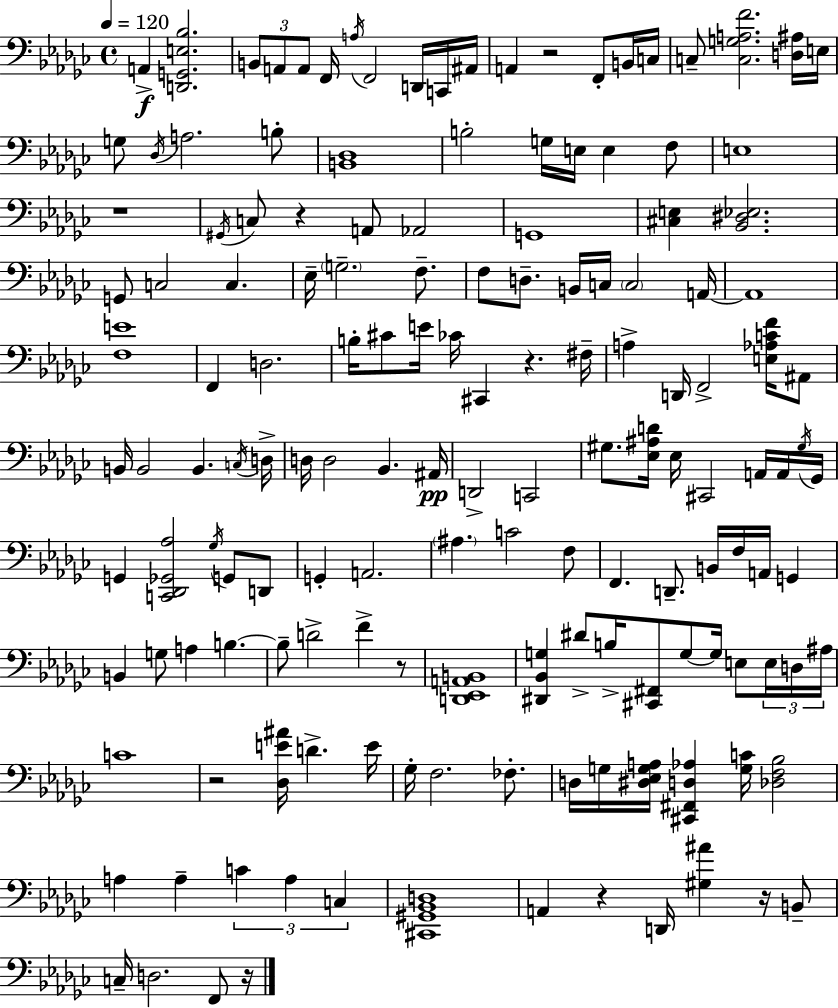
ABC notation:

X:1
T:
M:C
L:1/8
Q:1/4=120
K:Ebm clef=bass
!f!!accent!=A,,2 [=D,,=G,,=E,B,]6 | (3=B,, =A,, =A,, F,,/2 {/=A,/2} F,,4 =D,,/2 =C,,/2 ^A,,/2 | =A,,2 z4 .F,, =B,,/2 =C,/2 | !tenuto!=C, [=C,=G,=A,F]6 [=D,^A,]/2 =E,/2 |
=G, {/D,/2} =A,6 .=B, | [=B,,D,]8 | .=B,4 =G,/2 =E,/2 =E,2 F, | =E,8 |
z8 | {/^G,,/2} =C, z2 =A,, _A,,4 | =G,,8 | [^C,=E,]2 [B,,^D,_E,]6 |
=G,, =C,4 =C,3 | !tenuto!E,/2 !tenuto!=G,6 !tenuto!F,3/2 | F, !tenuto!=D,3/2 =B,,/2 =C,/2 =C,4 =A,,/2- | =A,,8 |
[F,=E]8 | F,,2 =D,6 | .=B,/2 ^C =E/2 _C/2 ^C,,2 z3 !tenuto!^F,/2 | !accent!=A,2 =D,,/2 !accent!F,,4 [=E,_A,=CF]/2 ^A,, |
=B,,/2 =B,,4 =B,,3 {/=C,/2} !accent!=D,/2 | =D,/2 =D,4 B,,3 !pp!^A,,/2 | !accent!=D,,4 =C,,4 | ^G,3/2 [E,^A,=D]/2 E,/2 ^C,,4 =A,,/2 =A,,/2 {/^G,/2} _G,,/2 |
=G,,2 [=C,,D,,_G,,A,]4 {/_G,/2} =G,, =D,, | .=G,,2 =A,,6 | ^A,3 =C4 F, | F,,3 !tenuto!=D,,3/2 =B,,/2 F,/2 =A,,/2 =G,,2 |
=B,,2 =G, =A,2 =B,3- | !tenuto!=B, !accent!=D4 !accent!F2 z | [=D,,E,,=A,,=B,,]8 | [^D,,B,,=G,]2 !accent!^D !accent!=B,/2 [^C,,^F,,] =G,- =G,/2 =E, (3=E,/2 =D,/2 ^A,/2 |
=C8 | z4 [D,=E^A]/2 !accent!=D3 =E/2 | .G,/2 F,6 ._F,3/2 | =D,/2 =G,/2 [^D,E,=G,=A,]/2 [^C,,^F,,=D,_A,]2 [=G,=C]/2 [_D,=F,B,]4 |
=A,2 !tenuto!=A,2 (3=C2 =A,2 =C,2 | [^C,,^G,,B,,=D,]8 | =A,,2 z2 =D,,/2 [^G,^A]2 z/2 !tenuto!=B,, | !tenuto!=C,/2 =D,6 F,, z/2 |]